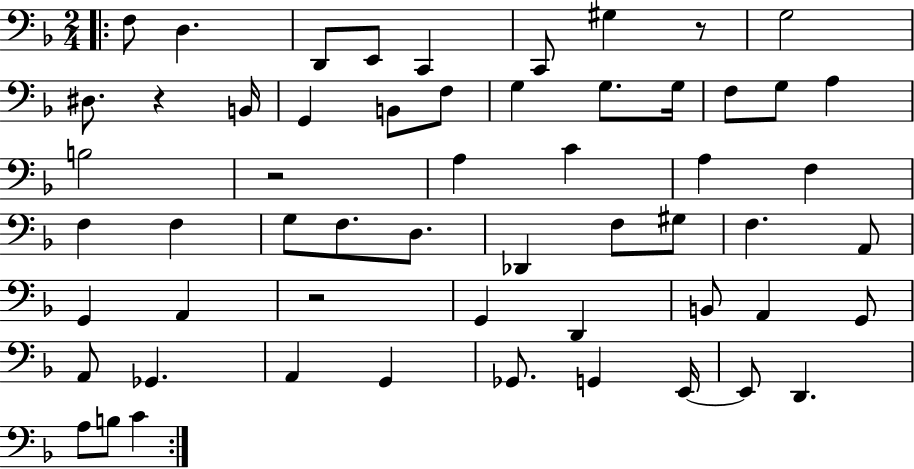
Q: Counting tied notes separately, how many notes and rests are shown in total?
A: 57